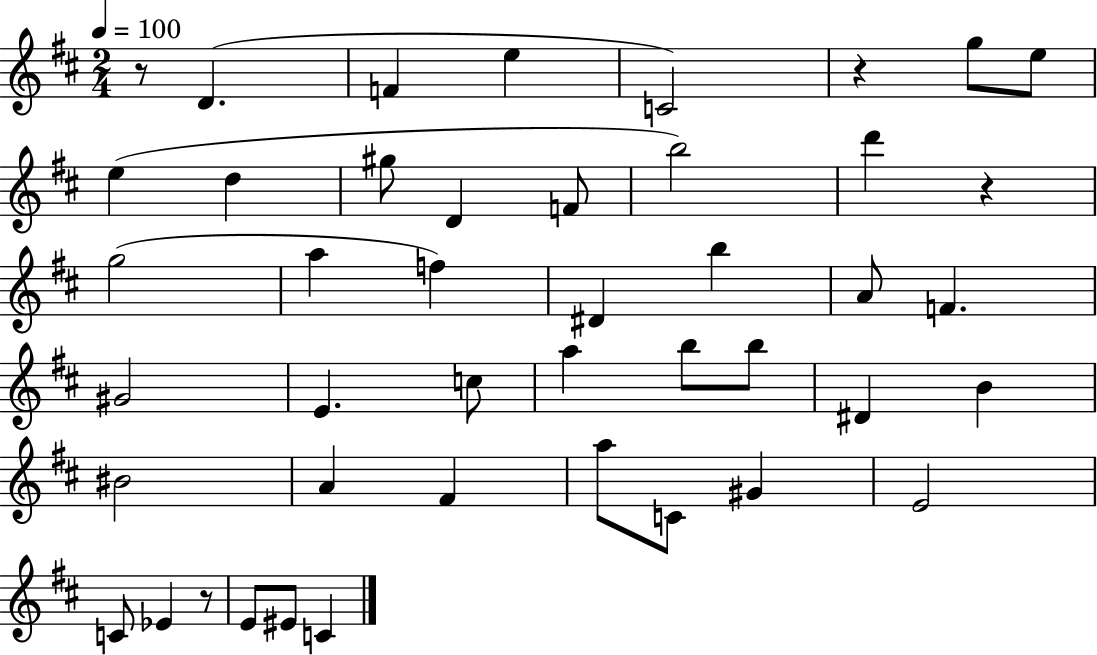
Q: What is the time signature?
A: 2/4